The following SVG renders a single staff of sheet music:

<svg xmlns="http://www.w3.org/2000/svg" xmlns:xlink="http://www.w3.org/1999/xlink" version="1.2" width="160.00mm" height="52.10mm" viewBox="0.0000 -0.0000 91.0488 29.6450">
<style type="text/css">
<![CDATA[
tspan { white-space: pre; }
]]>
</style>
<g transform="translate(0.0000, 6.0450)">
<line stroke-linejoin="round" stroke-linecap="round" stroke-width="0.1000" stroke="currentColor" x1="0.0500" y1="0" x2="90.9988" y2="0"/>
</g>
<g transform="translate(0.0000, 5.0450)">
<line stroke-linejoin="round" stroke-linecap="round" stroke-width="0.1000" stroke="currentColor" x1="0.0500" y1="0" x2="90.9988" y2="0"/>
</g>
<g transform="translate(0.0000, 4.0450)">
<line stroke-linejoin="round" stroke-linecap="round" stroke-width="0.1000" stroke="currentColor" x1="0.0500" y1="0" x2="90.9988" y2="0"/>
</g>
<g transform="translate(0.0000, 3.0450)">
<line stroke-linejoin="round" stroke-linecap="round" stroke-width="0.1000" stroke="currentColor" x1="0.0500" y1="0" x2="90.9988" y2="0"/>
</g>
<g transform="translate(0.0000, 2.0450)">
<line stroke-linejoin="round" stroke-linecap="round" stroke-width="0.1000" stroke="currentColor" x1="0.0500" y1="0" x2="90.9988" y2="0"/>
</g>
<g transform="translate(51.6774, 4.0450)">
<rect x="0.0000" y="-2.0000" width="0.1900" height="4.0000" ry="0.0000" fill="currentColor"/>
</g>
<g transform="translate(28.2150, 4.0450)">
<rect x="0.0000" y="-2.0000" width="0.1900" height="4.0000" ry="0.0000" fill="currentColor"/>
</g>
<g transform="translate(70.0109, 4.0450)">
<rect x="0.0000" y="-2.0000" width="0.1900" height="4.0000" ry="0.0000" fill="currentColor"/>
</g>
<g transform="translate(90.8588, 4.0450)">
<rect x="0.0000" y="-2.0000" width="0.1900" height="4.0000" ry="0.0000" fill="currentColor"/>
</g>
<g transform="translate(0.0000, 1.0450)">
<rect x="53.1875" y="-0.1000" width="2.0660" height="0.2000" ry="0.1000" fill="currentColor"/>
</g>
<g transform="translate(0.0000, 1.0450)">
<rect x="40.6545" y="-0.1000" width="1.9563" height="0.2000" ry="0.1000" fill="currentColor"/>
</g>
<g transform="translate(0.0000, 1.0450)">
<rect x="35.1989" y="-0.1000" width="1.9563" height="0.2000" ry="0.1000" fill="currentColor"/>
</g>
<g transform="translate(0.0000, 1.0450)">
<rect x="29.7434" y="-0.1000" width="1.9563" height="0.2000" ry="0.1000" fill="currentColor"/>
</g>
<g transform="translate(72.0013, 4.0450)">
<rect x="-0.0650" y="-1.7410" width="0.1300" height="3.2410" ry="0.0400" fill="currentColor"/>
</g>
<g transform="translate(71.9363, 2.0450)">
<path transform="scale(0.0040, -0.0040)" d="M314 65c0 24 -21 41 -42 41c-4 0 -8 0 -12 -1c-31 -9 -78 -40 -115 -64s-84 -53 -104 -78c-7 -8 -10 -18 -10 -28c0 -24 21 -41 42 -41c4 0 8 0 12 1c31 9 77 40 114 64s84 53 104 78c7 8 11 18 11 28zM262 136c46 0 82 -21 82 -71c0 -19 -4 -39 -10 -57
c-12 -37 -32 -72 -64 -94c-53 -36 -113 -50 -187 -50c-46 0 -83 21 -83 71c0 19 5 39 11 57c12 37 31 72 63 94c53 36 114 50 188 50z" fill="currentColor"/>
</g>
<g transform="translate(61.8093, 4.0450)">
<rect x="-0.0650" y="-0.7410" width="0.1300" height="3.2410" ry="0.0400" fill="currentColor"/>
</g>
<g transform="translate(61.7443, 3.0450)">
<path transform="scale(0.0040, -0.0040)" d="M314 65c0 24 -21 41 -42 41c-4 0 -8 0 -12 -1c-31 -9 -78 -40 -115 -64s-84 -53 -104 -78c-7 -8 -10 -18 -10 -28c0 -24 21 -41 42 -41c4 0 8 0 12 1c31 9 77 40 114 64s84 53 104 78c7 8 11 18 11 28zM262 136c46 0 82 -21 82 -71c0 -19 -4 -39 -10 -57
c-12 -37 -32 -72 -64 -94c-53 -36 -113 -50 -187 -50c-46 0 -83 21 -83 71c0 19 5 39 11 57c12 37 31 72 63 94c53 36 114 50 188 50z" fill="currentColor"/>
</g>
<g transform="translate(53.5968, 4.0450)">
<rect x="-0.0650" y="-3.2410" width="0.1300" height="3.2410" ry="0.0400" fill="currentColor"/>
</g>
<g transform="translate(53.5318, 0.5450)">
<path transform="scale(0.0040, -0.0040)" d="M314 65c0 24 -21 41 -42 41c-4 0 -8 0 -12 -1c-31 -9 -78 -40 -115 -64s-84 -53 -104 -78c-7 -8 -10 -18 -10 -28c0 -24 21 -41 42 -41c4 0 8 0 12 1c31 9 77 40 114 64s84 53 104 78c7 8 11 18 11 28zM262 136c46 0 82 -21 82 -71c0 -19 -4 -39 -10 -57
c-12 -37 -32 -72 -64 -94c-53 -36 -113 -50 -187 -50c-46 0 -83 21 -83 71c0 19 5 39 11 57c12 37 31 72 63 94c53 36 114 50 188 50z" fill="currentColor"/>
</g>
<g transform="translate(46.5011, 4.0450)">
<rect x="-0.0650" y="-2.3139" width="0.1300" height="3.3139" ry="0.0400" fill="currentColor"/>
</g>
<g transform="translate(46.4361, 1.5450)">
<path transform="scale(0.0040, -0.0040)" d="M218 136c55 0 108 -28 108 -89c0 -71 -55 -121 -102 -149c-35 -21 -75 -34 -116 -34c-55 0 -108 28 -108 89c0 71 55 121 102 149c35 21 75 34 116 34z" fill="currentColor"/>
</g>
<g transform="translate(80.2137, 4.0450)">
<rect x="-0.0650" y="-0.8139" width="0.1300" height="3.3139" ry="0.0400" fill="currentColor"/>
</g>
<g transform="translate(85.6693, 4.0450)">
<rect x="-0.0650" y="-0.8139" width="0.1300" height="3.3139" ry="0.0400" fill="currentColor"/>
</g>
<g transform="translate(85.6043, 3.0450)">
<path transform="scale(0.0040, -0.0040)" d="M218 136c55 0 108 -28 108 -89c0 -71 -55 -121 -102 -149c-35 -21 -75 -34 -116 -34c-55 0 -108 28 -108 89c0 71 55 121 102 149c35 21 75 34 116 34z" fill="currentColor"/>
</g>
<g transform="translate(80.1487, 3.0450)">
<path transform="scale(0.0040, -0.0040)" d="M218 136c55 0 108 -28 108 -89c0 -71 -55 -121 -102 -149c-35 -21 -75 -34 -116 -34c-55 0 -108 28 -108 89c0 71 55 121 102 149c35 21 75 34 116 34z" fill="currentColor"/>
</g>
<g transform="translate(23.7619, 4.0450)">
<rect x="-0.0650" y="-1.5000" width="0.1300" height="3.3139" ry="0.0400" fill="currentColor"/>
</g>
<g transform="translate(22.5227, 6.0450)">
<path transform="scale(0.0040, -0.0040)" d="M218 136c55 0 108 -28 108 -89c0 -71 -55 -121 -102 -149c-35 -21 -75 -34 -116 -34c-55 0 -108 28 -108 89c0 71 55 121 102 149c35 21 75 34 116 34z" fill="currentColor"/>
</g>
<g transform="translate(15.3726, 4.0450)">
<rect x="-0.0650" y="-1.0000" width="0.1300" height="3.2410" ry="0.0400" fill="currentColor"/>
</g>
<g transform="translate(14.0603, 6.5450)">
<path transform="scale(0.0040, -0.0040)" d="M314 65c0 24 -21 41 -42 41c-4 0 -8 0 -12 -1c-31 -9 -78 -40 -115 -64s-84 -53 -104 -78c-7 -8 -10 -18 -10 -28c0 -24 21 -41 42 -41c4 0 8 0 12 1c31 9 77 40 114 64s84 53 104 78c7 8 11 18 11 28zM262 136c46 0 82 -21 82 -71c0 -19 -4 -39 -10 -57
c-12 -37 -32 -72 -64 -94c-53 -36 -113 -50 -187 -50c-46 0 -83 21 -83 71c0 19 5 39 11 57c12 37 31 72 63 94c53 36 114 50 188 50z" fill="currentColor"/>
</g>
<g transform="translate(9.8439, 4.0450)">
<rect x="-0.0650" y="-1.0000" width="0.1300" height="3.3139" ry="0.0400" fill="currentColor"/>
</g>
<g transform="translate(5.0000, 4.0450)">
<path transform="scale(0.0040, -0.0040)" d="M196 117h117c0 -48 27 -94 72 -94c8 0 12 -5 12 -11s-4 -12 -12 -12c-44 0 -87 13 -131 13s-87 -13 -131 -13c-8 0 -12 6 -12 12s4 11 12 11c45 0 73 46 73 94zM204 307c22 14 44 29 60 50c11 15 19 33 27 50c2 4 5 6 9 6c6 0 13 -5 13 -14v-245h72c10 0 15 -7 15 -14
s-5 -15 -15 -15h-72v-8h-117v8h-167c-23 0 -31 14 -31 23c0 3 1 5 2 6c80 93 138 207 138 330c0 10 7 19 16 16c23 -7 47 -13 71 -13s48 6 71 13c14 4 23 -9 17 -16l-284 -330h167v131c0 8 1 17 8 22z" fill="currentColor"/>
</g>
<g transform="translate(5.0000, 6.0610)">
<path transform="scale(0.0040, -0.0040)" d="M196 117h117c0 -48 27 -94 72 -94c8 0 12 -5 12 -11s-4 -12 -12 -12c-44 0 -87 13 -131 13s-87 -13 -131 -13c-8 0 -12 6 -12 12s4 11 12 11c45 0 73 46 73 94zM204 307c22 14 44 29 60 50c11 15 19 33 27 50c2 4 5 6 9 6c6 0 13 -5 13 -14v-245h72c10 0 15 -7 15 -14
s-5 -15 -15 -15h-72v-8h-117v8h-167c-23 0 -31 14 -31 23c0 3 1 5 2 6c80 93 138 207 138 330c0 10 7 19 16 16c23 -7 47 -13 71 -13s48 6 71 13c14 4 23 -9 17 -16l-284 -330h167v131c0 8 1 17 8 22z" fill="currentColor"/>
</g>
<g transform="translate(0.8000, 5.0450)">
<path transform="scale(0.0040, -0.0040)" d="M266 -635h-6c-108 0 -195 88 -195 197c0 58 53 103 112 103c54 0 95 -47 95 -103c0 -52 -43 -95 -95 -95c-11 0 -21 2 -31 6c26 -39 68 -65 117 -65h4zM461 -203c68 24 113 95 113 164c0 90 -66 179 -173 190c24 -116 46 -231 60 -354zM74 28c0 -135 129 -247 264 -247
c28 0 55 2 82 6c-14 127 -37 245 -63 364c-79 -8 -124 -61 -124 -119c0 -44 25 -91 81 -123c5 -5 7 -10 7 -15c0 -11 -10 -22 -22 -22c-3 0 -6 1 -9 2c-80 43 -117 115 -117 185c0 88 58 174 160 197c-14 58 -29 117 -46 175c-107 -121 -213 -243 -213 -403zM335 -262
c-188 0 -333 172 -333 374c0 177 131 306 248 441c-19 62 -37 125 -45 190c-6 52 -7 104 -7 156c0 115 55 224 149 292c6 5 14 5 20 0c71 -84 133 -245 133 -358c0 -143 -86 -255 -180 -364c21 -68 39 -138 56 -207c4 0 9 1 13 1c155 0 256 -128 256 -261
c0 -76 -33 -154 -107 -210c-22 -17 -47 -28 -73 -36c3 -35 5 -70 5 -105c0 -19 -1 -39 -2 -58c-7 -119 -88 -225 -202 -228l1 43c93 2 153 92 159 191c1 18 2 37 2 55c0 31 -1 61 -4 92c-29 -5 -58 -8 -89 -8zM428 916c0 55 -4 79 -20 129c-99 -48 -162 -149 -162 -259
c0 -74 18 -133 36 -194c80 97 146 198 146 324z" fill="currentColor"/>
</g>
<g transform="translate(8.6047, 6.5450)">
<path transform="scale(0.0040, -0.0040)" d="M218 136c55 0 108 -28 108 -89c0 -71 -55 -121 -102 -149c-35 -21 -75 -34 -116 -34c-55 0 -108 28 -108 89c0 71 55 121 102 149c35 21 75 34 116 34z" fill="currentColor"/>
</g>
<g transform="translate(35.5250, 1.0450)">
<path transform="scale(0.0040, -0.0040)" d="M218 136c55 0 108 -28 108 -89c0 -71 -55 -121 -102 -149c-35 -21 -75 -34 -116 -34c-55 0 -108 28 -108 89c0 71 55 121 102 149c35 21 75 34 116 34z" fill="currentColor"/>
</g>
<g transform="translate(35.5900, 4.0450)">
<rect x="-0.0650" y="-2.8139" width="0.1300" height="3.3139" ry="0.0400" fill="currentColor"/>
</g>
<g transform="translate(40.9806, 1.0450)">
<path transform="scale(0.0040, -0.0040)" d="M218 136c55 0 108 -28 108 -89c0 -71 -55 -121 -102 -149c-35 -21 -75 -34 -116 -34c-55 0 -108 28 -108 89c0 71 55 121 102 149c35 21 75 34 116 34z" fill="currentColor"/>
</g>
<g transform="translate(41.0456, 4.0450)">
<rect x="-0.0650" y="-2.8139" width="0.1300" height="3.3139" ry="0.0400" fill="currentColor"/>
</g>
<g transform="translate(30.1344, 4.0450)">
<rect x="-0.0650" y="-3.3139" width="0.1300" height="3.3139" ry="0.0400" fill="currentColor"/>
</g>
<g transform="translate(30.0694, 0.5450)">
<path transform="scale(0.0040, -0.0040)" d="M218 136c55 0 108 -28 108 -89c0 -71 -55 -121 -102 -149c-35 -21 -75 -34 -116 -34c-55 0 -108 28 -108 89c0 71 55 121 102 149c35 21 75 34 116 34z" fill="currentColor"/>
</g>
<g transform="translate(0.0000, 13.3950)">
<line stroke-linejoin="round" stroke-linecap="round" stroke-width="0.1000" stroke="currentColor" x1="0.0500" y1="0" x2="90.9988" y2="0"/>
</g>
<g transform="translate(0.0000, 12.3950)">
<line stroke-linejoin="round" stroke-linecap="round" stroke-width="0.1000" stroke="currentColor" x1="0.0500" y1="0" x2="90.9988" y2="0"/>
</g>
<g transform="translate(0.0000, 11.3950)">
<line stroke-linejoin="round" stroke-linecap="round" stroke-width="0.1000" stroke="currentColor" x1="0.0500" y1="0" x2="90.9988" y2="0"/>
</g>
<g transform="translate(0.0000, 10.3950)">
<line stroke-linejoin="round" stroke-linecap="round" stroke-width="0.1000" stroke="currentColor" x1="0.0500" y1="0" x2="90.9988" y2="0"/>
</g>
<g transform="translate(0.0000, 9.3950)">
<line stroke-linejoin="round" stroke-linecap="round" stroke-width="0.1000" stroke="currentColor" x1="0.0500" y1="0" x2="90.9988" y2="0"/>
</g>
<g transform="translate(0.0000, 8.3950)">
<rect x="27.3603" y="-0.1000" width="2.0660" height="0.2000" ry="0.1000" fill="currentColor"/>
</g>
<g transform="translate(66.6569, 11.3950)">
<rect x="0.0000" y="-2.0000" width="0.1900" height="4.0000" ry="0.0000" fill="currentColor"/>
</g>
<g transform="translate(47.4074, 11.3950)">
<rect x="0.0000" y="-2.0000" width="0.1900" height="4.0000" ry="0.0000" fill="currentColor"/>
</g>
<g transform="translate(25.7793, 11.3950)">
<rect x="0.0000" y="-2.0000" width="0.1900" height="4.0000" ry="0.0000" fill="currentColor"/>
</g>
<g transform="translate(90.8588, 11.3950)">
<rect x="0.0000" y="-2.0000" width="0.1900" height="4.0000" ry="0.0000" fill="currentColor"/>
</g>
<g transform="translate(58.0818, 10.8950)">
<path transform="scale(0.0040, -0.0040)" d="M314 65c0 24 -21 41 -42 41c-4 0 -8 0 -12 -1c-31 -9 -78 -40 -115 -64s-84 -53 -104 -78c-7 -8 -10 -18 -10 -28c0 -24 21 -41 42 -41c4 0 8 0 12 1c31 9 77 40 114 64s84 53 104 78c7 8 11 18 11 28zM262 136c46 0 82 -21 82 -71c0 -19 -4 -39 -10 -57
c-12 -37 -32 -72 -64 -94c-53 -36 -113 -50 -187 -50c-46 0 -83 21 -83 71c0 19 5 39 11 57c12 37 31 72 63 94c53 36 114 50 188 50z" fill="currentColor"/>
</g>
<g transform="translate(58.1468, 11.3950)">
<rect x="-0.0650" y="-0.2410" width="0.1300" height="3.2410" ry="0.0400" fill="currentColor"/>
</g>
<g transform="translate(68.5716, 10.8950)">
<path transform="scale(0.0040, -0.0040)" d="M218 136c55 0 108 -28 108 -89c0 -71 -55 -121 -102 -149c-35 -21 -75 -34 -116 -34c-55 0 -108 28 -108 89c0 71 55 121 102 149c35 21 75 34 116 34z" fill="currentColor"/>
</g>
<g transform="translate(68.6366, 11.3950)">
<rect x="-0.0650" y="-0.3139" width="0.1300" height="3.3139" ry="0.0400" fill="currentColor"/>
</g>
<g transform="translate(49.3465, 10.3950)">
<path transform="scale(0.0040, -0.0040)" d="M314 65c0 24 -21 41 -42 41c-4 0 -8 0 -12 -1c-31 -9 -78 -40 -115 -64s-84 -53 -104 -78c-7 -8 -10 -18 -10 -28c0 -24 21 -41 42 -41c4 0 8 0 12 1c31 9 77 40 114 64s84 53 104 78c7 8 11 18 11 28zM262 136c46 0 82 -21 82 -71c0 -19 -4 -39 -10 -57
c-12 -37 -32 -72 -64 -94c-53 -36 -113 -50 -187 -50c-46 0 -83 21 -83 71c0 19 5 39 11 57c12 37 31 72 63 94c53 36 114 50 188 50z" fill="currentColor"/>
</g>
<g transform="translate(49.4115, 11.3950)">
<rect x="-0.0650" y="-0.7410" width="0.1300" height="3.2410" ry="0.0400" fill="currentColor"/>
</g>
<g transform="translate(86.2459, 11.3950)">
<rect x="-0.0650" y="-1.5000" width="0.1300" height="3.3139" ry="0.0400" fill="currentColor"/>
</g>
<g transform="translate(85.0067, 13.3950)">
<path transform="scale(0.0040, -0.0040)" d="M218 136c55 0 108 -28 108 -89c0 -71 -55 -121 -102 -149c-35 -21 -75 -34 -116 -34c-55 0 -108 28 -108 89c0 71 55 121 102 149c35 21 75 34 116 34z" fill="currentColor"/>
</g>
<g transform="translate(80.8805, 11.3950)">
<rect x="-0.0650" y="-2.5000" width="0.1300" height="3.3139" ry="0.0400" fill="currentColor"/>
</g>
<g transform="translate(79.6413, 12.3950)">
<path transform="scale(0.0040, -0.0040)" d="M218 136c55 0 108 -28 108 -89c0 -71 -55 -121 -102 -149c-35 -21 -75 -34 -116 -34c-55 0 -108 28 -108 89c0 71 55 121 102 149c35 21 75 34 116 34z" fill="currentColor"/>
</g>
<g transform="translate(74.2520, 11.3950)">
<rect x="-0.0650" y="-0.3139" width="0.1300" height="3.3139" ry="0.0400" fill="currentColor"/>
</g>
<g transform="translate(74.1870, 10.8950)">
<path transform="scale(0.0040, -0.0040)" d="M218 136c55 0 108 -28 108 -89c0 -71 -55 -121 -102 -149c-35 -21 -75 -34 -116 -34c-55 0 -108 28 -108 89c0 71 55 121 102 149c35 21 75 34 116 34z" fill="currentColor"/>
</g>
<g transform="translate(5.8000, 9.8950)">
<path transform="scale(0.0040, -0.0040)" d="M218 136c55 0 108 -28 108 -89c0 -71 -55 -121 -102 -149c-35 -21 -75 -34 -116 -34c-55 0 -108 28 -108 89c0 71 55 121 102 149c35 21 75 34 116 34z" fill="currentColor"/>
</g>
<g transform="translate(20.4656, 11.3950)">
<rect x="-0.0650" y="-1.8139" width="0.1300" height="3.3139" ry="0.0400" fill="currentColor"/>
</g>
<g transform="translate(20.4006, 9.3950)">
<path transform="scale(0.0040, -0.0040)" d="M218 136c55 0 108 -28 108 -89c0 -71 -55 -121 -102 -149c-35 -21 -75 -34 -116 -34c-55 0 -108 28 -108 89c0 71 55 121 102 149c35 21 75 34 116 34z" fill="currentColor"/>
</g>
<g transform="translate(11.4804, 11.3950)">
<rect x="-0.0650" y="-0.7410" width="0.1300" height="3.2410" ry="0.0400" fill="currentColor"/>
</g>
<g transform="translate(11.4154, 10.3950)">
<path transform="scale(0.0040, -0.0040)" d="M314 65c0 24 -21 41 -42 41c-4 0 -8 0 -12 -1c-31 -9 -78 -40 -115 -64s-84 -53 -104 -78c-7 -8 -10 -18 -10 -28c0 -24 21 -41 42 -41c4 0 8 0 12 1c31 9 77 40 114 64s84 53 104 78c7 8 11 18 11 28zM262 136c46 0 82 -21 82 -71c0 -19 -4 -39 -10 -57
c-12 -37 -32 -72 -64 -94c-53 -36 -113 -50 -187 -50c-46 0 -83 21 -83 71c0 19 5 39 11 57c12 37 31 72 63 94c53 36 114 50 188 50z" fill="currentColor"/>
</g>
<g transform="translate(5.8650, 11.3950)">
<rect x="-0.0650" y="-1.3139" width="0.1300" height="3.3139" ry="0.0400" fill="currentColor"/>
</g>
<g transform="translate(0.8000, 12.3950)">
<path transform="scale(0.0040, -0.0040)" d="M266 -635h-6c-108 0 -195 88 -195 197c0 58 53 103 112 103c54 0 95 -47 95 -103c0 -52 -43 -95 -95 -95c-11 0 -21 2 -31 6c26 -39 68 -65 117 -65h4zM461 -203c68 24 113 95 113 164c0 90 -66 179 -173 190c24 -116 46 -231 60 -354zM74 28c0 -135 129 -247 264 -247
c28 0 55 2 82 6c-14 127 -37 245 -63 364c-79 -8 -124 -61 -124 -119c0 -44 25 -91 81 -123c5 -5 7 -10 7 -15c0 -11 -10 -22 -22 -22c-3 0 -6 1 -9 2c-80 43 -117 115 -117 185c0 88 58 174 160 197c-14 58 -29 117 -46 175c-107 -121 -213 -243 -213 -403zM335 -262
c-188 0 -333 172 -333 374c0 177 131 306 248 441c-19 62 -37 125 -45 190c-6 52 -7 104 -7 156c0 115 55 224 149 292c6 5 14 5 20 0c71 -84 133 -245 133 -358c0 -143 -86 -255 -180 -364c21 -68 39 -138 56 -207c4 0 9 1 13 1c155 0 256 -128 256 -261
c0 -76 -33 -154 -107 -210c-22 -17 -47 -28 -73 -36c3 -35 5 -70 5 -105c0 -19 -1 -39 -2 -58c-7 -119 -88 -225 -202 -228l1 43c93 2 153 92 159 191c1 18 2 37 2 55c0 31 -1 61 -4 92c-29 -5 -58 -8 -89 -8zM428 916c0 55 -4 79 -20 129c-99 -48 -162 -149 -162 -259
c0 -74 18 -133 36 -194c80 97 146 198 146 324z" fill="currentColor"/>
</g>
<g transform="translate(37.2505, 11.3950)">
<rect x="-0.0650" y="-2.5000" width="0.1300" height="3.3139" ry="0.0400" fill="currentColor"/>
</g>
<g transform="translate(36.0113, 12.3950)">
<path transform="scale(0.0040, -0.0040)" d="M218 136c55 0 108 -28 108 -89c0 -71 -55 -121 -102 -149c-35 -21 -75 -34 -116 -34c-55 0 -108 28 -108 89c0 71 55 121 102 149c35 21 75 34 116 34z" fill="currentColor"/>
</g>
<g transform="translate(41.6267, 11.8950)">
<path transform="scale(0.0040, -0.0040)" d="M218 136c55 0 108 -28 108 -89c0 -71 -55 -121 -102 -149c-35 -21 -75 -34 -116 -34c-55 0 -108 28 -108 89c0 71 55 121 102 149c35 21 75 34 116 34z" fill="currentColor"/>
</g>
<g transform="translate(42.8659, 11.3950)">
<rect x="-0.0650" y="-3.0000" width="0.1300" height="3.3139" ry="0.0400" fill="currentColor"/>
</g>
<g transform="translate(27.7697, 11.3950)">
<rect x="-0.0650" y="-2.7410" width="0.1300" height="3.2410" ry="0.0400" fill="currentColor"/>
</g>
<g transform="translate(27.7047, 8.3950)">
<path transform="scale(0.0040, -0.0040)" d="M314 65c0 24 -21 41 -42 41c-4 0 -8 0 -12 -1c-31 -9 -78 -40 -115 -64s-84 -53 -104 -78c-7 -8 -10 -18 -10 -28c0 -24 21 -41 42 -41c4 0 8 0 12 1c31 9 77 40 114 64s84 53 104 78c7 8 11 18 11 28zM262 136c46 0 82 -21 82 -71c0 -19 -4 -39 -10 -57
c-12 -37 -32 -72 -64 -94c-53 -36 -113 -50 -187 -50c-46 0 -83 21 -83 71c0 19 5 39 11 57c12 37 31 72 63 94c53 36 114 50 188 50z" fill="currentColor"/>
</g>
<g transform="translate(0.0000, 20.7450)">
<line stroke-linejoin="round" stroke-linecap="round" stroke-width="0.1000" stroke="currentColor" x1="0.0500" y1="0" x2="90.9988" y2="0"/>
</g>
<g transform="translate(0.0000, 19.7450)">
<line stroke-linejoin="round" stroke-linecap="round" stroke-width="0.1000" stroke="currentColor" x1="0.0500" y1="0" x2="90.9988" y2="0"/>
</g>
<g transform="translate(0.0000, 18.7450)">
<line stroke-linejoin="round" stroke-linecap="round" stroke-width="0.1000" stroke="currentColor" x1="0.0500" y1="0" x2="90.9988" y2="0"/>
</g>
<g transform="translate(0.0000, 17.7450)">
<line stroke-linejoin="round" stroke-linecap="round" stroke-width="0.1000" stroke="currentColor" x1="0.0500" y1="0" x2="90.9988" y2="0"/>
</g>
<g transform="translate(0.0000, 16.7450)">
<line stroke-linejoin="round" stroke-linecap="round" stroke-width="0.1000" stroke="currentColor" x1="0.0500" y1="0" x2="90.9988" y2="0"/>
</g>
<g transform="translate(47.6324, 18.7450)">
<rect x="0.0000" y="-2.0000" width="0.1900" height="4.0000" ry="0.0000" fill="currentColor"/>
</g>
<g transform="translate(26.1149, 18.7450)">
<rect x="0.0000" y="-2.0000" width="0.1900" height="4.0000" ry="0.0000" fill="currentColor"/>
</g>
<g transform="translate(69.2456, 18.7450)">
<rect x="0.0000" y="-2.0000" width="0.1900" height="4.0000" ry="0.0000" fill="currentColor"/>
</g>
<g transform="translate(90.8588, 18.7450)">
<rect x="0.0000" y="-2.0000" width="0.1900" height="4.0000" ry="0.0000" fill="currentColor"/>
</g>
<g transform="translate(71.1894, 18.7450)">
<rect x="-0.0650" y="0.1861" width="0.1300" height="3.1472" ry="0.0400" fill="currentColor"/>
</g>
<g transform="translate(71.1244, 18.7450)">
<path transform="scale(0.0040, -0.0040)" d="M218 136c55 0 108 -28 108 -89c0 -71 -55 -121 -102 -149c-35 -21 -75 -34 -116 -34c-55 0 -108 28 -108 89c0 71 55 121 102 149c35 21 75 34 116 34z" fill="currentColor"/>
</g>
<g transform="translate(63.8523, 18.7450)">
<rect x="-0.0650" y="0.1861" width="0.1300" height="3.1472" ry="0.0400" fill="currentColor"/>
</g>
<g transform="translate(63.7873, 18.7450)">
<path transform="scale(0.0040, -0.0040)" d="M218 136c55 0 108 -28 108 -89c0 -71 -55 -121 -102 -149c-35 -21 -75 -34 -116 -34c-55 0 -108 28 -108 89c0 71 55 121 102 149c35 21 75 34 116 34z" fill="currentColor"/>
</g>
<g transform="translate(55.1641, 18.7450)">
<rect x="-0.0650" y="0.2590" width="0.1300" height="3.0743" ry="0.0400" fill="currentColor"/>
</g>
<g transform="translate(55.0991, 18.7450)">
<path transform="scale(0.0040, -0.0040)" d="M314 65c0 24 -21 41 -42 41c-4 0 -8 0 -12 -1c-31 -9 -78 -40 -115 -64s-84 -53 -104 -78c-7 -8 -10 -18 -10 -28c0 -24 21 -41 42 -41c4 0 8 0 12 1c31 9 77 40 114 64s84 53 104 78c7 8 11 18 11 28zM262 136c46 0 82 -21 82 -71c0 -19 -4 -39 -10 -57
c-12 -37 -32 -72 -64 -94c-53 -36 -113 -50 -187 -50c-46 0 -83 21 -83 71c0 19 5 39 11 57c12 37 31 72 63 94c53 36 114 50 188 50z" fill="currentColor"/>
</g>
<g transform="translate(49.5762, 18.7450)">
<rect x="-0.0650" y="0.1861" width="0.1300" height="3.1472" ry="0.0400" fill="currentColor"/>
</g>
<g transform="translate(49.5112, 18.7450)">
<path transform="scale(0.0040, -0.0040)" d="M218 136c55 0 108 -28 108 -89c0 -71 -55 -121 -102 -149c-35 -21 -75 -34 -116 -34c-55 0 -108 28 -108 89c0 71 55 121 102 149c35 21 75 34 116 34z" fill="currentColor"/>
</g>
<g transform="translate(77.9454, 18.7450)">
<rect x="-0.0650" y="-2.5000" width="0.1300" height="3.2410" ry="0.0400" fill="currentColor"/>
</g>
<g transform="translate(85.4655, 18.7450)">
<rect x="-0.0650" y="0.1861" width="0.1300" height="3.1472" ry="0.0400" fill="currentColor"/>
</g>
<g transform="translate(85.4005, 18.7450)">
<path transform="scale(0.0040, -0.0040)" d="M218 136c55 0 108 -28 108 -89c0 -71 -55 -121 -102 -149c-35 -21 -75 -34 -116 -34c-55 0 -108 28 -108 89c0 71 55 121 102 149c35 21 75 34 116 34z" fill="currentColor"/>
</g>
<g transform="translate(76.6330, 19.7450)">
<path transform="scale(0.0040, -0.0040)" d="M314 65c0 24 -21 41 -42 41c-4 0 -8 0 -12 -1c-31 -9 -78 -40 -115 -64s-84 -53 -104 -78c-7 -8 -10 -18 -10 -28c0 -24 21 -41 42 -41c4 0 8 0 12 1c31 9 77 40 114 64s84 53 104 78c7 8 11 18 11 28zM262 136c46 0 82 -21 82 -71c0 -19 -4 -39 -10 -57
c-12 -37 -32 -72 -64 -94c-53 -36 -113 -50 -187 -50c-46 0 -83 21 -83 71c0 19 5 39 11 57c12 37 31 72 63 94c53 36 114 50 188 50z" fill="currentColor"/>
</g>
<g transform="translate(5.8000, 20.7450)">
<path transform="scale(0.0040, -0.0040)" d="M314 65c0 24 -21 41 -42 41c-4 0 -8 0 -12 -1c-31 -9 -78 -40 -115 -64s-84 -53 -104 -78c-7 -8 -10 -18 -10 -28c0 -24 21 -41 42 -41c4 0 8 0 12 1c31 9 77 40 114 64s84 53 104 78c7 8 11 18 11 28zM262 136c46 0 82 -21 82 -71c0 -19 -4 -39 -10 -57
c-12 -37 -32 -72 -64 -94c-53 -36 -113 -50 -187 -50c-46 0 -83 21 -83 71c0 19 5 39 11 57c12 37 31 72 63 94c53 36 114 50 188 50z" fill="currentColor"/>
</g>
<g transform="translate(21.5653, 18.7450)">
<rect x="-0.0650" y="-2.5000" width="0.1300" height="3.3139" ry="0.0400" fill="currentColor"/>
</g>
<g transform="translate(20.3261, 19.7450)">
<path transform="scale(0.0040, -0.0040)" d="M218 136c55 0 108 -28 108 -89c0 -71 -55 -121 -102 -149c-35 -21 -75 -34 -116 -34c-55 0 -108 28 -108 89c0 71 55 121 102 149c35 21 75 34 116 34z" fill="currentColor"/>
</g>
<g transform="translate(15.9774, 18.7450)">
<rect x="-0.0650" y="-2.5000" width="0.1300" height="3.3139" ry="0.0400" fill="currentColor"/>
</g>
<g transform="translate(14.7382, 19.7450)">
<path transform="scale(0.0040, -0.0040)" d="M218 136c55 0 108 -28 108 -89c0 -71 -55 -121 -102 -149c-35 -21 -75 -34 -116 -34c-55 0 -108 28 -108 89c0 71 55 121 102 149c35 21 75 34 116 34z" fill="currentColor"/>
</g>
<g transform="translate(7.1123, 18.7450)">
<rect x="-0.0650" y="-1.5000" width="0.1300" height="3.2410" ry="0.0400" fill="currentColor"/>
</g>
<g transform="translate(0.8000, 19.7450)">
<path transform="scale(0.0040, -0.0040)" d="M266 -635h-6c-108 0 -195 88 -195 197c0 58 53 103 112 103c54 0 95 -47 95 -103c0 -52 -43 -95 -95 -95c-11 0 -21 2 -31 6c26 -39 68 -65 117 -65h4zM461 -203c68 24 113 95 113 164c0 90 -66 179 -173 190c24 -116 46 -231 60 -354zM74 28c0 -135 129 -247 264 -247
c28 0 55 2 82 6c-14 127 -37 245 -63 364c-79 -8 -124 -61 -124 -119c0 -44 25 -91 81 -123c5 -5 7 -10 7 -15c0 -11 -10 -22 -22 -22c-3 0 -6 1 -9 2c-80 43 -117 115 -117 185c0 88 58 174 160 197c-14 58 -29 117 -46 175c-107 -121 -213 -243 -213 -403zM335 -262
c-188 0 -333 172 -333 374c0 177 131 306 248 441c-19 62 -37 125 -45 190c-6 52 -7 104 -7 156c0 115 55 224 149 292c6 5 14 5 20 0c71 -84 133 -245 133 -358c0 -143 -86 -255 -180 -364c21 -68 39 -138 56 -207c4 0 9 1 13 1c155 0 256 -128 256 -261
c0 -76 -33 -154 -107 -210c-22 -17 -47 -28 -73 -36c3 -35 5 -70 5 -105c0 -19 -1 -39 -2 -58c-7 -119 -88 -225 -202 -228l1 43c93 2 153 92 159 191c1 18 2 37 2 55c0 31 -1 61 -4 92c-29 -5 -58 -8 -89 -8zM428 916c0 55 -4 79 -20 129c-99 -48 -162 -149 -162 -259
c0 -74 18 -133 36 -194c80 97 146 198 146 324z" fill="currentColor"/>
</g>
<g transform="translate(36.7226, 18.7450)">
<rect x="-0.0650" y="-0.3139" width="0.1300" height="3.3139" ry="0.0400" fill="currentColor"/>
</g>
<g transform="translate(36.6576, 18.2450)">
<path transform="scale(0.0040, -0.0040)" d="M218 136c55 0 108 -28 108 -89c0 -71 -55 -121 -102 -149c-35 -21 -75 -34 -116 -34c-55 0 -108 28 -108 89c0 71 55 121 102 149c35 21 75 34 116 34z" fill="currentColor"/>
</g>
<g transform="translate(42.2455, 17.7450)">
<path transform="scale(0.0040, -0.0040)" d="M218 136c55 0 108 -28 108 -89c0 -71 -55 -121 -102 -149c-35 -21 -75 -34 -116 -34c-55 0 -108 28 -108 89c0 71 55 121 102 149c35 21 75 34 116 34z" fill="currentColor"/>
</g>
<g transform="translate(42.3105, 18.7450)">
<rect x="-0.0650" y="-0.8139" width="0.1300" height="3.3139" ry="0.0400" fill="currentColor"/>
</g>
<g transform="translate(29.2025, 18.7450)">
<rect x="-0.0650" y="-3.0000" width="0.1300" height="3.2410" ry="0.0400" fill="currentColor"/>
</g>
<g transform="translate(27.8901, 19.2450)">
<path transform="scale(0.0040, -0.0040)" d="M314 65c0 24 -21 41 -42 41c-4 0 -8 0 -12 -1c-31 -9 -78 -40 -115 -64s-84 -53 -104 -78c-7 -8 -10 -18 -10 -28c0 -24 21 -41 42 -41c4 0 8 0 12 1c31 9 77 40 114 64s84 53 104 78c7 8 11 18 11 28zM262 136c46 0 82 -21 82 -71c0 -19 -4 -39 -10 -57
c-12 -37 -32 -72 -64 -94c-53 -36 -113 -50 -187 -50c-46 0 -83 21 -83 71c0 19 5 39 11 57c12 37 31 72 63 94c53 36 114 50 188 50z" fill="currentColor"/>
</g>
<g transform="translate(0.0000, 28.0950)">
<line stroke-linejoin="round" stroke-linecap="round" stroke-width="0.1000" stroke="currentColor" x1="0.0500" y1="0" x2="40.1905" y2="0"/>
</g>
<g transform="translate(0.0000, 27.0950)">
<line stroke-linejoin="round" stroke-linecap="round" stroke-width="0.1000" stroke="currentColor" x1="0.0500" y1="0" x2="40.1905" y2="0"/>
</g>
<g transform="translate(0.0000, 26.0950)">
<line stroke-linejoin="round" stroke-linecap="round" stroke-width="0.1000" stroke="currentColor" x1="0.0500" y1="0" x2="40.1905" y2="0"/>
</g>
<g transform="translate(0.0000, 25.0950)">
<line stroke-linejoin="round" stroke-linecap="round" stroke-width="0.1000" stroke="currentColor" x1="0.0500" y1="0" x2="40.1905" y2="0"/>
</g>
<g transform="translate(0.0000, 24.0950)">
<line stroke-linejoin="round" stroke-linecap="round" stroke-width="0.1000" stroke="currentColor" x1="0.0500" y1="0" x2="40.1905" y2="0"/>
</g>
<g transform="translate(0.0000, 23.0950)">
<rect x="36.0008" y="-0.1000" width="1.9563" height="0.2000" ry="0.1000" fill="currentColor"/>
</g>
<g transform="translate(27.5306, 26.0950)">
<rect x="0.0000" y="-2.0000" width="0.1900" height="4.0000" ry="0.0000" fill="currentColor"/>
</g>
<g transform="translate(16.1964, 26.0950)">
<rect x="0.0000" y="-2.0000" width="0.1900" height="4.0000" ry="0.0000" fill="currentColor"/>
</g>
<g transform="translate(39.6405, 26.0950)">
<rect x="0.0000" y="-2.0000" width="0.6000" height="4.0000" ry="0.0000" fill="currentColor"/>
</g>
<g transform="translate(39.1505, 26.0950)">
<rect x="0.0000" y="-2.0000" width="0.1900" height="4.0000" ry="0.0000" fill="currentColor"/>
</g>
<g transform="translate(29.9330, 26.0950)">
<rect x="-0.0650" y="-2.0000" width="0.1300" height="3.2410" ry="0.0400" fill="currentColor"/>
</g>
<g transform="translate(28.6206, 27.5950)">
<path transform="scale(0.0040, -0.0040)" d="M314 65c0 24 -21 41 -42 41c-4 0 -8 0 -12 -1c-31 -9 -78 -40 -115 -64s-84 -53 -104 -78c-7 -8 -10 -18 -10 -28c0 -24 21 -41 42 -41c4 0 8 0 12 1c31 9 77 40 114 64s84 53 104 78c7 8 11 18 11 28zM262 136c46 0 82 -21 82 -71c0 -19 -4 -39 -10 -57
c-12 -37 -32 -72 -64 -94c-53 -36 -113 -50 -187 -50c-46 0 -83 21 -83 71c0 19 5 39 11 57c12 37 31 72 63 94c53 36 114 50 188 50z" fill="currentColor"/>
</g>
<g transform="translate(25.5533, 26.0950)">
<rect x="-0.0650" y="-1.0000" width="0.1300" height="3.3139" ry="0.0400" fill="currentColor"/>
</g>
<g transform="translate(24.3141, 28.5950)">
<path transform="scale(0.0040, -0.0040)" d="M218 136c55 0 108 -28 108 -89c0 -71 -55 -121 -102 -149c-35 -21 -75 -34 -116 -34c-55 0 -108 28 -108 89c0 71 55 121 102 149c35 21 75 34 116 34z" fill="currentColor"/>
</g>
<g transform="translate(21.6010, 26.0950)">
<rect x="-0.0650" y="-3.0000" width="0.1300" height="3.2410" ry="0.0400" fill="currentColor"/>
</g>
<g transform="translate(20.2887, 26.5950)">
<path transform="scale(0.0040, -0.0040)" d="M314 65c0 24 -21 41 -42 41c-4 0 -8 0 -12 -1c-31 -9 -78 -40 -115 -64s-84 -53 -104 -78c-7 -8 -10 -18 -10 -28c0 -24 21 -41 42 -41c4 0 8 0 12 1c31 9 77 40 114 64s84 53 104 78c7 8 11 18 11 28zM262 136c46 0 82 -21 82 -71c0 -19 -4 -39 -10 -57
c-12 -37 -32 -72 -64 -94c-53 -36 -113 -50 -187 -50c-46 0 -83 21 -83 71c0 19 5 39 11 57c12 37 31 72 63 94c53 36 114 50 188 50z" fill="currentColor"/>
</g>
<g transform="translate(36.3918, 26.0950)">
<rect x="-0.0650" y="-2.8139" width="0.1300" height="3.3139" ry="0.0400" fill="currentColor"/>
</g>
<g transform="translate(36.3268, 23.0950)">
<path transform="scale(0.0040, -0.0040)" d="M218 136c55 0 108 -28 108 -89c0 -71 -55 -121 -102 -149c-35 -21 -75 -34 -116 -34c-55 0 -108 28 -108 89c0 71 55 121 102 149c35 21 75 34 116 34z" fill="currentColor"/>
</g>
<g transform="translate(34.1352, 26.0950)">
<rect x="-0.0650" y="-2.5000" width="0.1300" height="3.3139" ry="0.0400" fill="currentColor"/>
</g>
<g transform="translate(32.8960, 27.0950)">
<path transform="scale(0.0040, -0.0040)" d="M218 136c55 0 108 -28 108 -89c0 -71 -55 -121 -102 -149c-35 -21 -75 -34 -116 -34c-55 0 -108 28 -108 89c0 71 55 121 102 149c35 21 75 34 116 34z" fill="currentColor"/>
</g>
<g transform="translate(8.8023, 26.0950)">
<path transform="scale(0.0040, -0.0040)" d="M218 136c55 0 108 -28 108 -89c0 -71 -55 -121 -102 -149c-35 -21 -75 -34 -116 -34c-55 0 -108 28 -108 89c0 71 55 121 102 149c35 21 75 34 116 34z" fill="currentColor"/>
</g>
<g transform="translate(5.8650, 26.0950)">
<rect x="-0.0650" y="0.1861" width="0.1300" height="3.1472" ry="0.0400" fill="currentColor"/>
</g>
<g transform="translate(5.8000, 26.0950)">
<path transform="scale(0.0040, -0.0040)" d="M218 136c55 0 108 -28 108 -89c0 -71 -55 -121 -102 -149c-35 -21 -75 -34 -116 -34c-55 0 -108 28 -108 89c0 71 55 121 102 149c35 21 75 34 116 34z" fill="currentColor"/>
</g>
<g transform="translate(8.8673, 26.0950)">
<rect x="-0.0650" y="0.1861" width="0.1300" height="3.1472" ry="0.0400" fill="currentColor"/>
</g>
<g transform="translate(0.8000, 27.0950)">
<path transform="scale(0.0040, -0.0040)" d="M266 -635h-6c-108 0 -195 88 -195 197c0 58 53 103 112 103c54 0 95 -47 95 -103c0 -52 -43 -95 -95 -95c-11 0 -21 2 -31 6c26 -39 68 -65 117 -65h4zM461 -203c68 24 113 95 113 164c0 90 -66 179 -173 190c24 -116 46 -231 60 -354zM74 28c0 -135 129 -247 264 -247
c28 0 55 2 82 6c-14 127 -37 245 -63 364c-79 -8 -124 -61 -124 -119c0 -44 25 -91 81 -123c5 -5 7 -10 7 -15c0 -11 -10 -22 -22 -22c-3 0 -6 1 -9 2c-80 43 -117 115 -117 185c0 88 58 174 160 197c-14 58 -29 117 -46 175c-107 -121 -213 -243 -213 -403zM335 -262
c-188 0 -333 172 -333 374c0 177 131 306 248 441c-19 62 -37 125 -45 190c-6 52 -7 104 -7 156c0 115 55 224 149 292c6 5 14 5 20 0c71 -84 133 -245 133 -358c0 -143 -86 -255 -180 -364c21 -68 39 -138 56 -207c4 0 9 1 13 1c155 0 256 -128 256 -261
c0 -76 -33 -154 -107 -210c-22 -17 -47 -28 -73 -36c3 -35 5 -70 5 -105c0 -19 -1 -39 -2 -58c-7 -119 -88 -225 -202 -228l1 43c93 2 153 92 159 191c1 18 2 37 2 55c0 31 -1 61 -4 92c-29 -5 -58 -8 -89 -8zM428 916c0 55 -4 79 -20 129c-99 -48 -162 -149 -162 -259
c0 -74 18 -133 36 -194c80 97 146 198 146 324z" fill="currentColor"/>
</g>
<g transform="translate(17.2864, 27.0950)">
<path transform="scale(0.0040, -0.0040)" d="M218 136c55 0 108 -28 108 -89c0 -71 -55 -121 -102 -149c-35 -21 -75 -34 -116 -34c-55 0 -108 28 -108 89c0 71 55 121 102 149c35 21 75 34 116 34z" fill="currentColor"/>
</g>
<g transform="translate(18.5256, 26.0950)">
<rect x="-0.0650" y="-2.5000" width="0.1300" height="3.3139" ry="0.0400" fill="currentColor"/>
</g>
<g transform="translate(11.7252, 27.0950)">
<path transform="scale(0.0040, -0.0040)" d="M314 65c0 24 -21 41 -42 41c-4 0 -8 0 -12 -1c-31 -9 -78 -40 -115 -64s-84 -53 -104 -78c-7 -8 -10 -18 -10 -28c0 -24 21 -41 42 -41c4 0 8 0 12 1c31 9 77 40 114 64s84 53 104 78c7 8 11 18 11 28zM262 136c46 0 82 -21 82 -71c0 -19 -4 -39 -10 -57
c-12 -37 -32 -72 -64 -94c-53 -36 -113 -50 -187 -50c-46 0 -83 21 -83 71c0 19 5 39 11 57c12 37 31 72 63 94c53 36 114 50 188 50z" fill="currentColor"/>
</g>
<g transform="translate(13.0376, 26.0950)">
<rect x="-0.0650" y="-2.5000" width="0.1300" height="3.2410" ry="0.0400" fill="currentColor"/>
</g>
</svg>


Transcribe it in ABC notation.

X:1
T:
M:4/4
L:1/8
K:C
D2 D4 E2 | b2 a2 a2 g2 | b4 d4 | f4 d2 d2 |
e2 d4 f2 | a4 G2 A2 | d4 c4 | c2 c2 G2 E2 |
E4 G2 G2 | A4 c2 d2 | B2 B4 B2 | B2 G4 B2 |
B2 B2 G4 | G2 A4 D2 | F4 G2 a2 |]